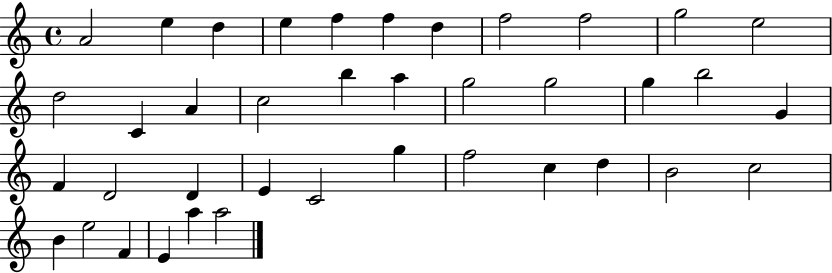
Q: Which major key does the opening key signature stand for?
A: C major